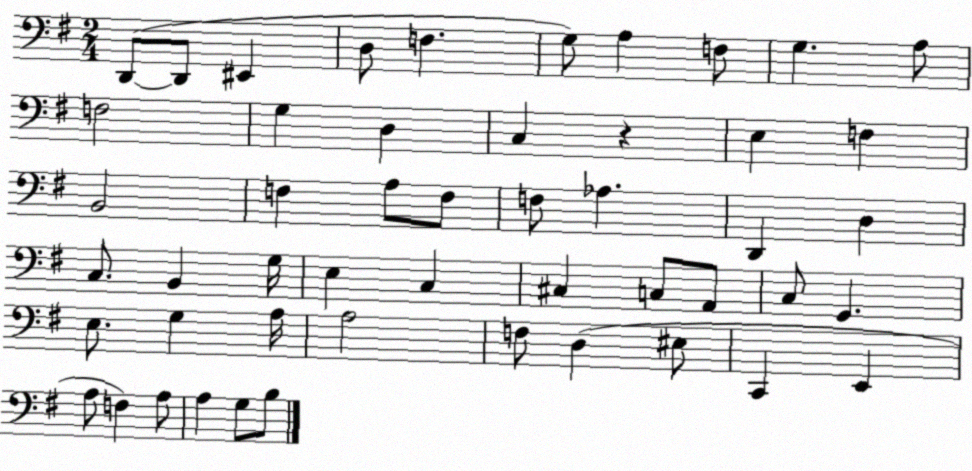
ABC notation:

X:1
T:
M:2/4
L:1/8
K:G clef=bass
(D,,- D,, ^E,,2 | D, =F,3 | G,) A,2 =F, | G,3 A, |
=F,4 | G,2 D,2 | C,2 z2 | E,2 =F,2 |
B,,4 | =F,2 A, =F, | =F, _A,3 | D,,2 D,2 |
C,3/2 B,,2 G,/2 | E,2 C,2 | ^C,2 =C, A,, | C, G,,3 |
E,3/2 G,2 A,/2 | A,4 | =F, (D,2 ^E, | C,,2 E,,2 |
A, =F,2) A, | A,2 G, B, |]